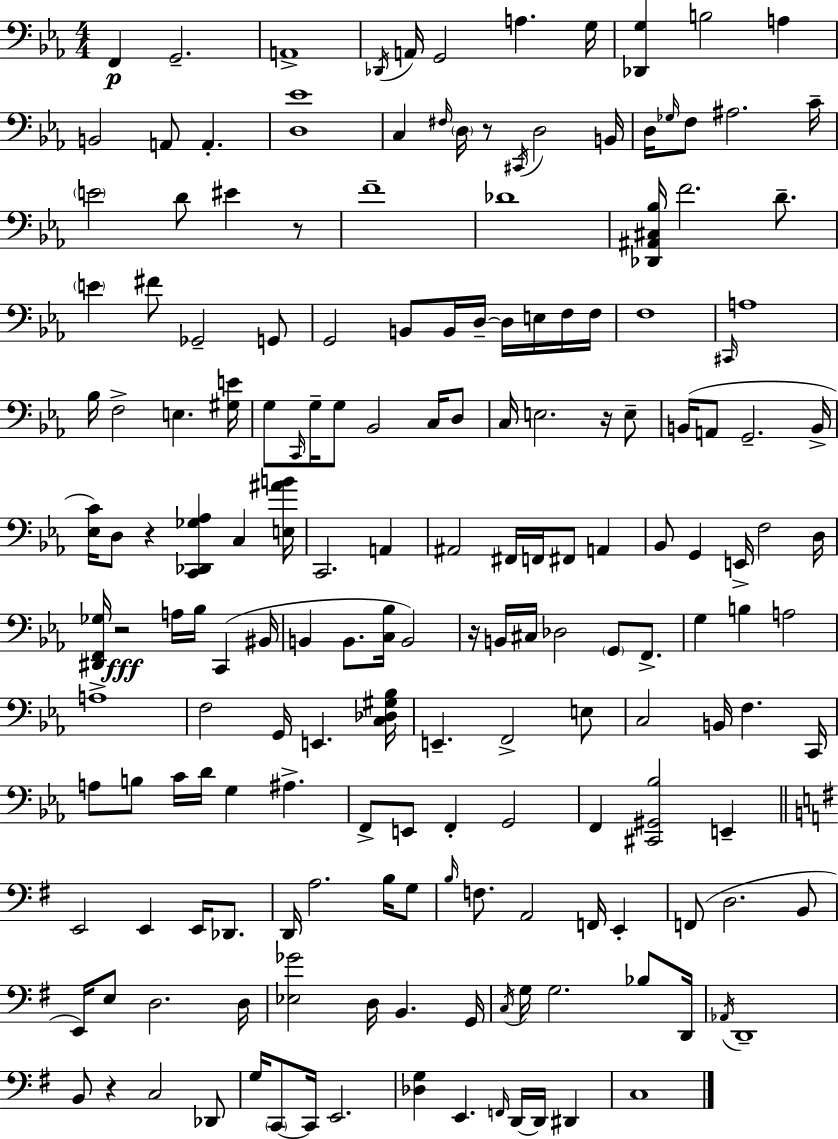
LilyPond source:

{
  \clef bass
  \numericTimeSignature
  \time 4/4
  \key ees \major
  f,4\p g,2.-- | a,1-> | \acciaccatura { des,16 } a,16 g,2 a4. g16 | <des, g>4 b2 a4 | \break b,2 a,8 a,4.-. | <d ees'>1 | c4 \grace { fis16 } \parenthesize d16 r8 \acciaccatura { cis,16 } d2 b,16 | d16 \grace { ges16 } f8 ais2. c'16-- | \break \parenthesize e'2 d'8 eis'4 r8 | f'1-- | des'1 | <des, ais, cis bes>16 f'2. d'8.-- | \break \parenthesize e'4 fis'8 ges,2-- g,8 | g,2 b,8 b,16 d16--~ d16 e16 f16 f16 | f1 | \grace { cis,16 } a1 | \break bes16 f2-> e4. <gis e'>16 | g8 \grace { c,16 } g16-- g8 bes,2 c16 d8 | c16 e2. r16 e8-- | b,16( a,8 g,2.-- b,16-> | \break <ees c'>16) d8 r4 <c, des, ges aes>4 c4 <e ais' b'>16 | c,2. a,4 | ais,2 fis,16 f,16 fis,8 a,4 | bes,8 g,4 e,16-> f2 d16 | \break <dis, f, ges>16 r2\fff a16 bes16 c,4( bis,16 | b,4 b,8. <c bes>16 b,2) | r16 b,16 cis16 des2 \parenthesize g,8 f,8.-> | g4 b4 a2 | \break a1-> | f2 g,16 e,4. <c des gis bes>16 | e,4.-- f,2-> e8 | c2 b,16 f4. c,16 | \break a8 b8 c'16 d'16 g4 ais4.-> | f,8-> e,8 f,4-. g,2 | f,4 <cis, gis, bes>2 e,4-- | \bar "||" \break \key e \minor e,2 e,4 e,16 des,8. | d,16 a2. b16 g8 | \grace { b16 } f8. a,2 f,16 e,4-. | f,8( d2. b,8 | \break e,16) e8 d2. d16 | <ees ges'>2 d16 b,4. g,16 | \acciaccatura { c16 } g16 g2. bes8 d,16 | \acciaccatura { aes,16 } d,1-- | \break b,8 r4 c2 des,8 | g16 \parenthesize c,8~ c,16 e,2. | <des g>4 e,4. \grace { f,16 } d,16~ d,16 dis,4 | c1 | \break \bar "|."
}